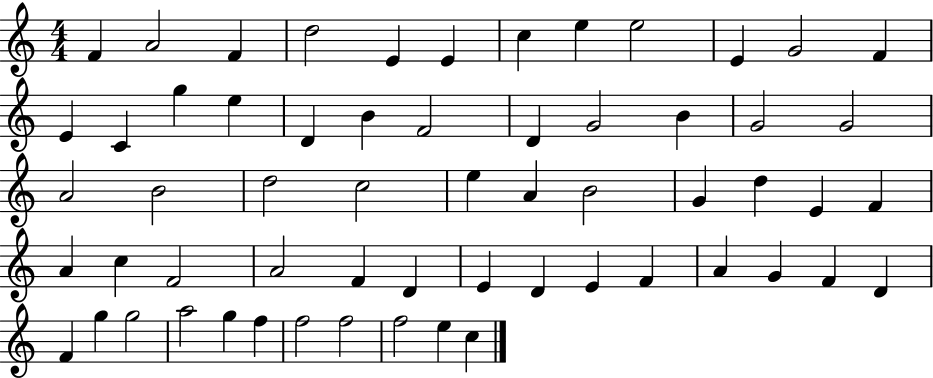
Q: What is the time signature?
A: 4/4